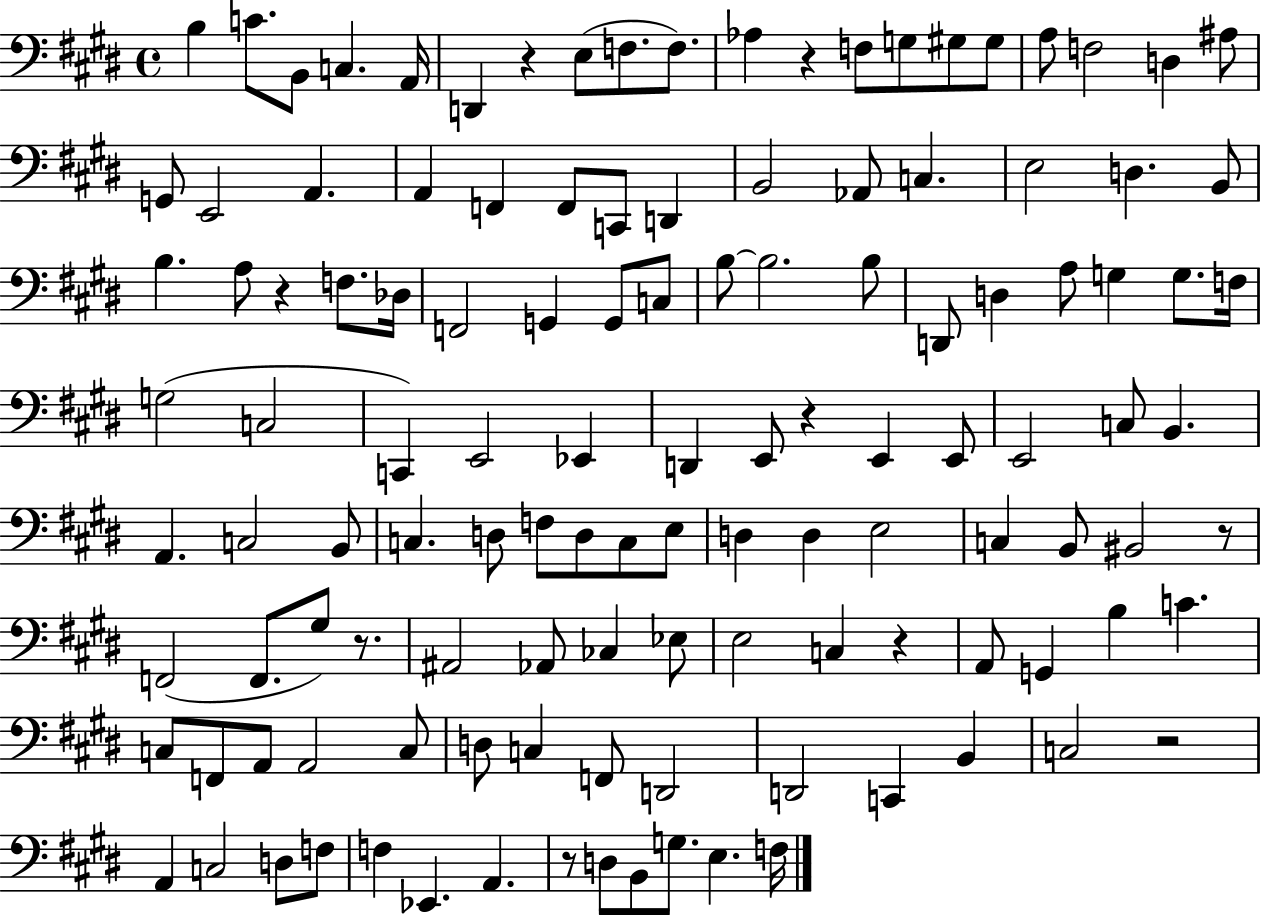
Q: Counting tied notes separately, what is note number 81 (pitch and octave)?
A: Ab2